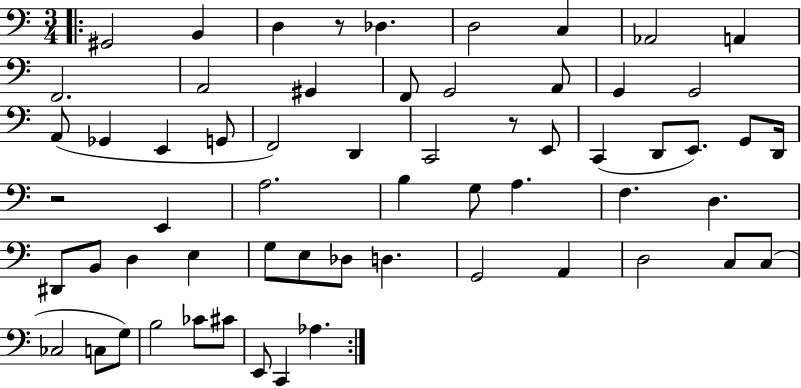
{
  \clef bass
  \numericTimeSignature
  \time 3/4
  \key c \major
  \repeat volta 2 { \bar ".|:" gis,2 b,4 | d4 r8 des4. | d2 c4 | aes,2 a,4 | \break f,2. | a,2 gis,4 | f,8 g,2 a,8 | g,4 g,2 | \break a,8( ges,4 e,4 g,8 | f,2) d,4 | c,2 r8 e,8 | c,4( d,8 e,8.) g,8 d,16 | \break r2 e,4 | a2. | b4 g8 a4. | f4. d4. | \break dis,8 b,8 d4 e4 | g8 e8 des8 d4. | g,2 a,4 | d2 c8 c8( | \break ces2 c8 g8) | b2 ces'8 cis'8 | e,8 c,4 aes4. | }
}